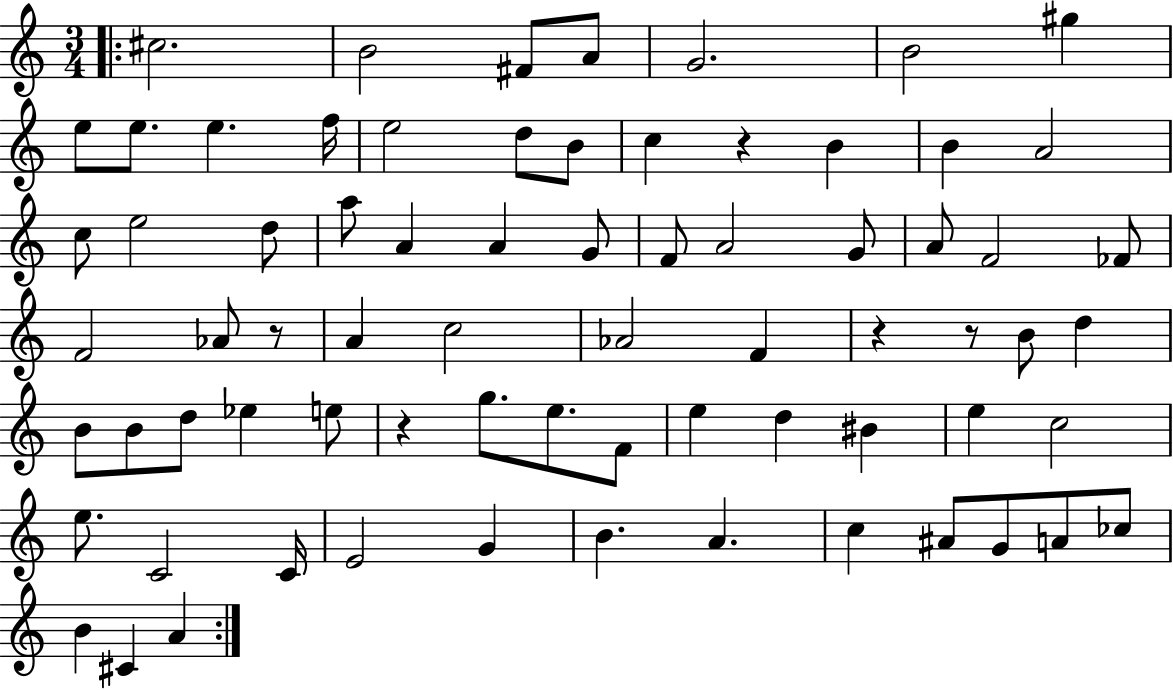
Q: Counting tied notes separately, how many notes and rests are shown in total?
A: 72